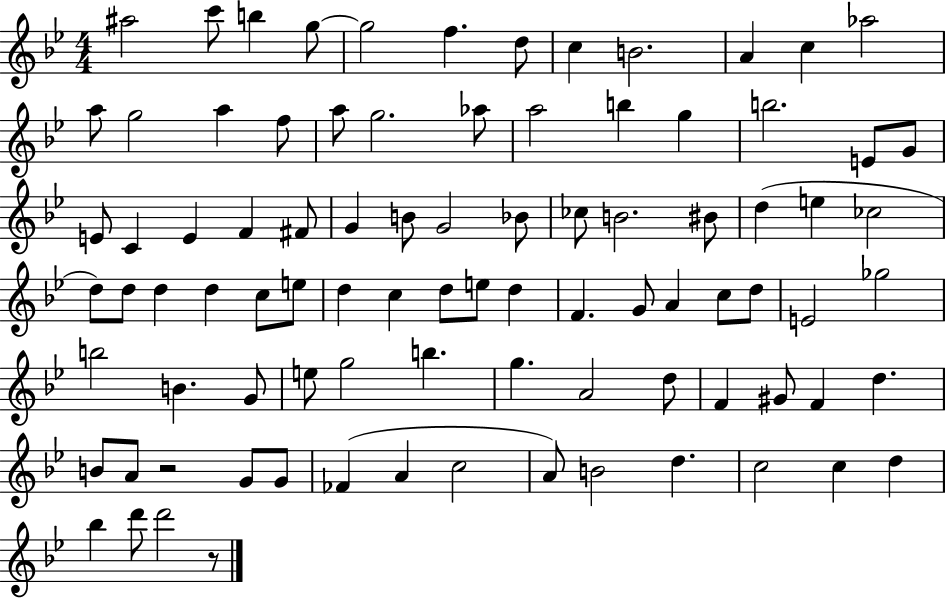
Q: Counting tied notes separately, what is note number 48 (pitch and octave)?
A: C5